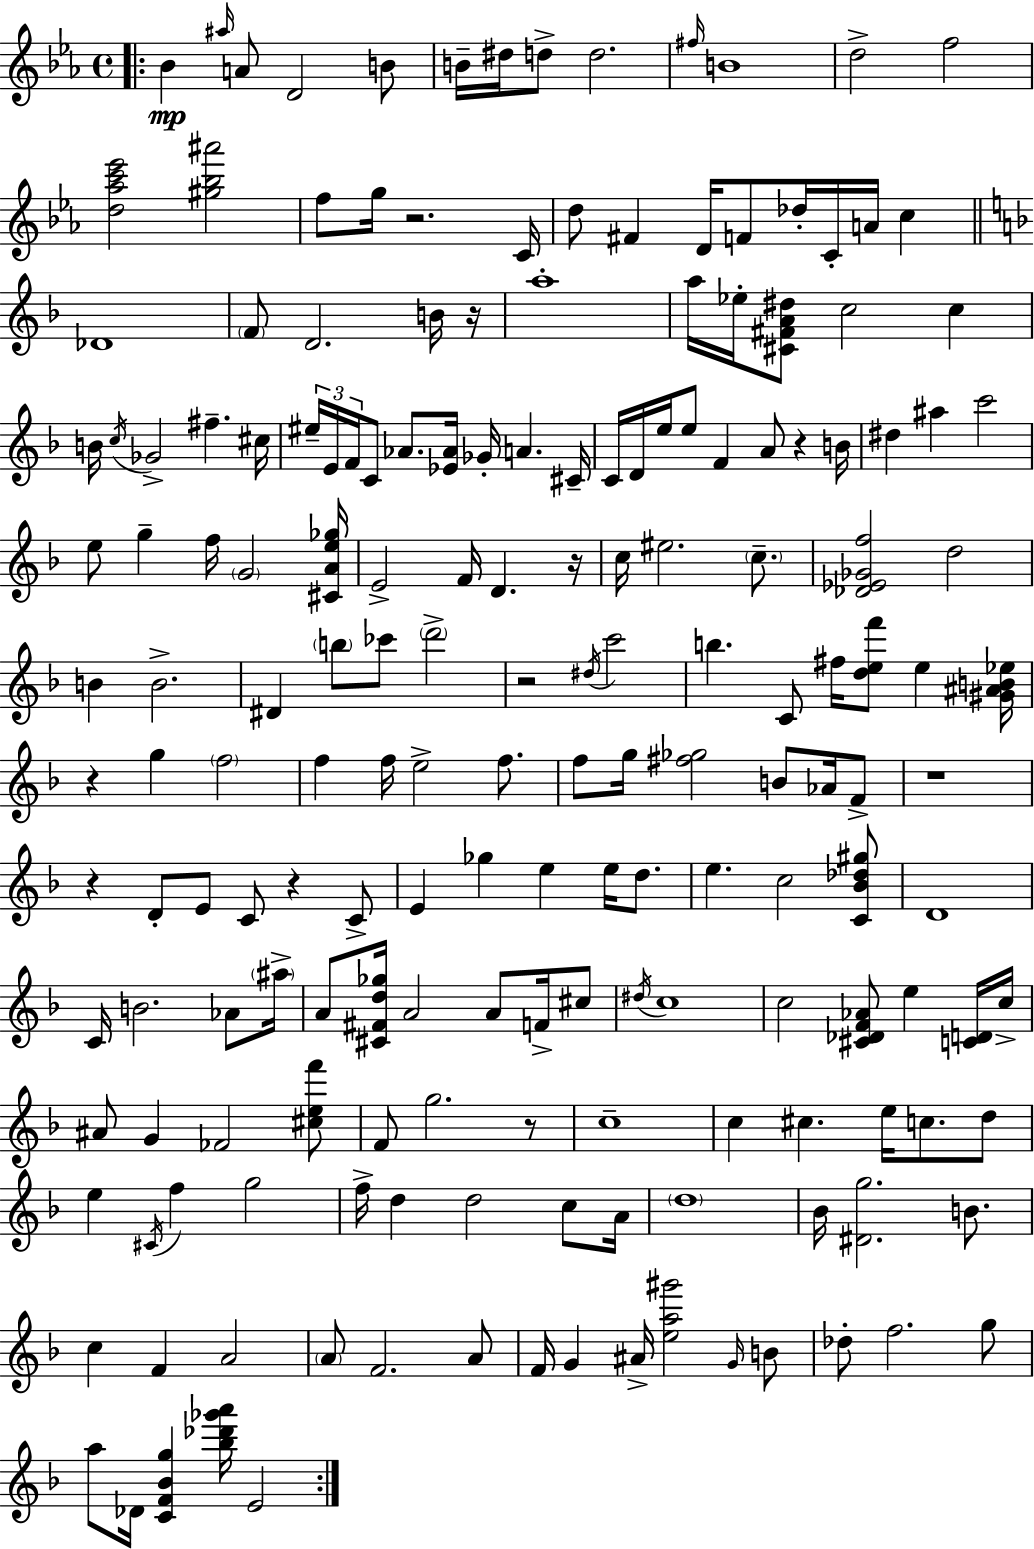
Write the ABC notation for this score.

X:1
T:
M:C
L:1/8
K:Eb
|: !mp!B2 {^a/2} =A D4 =B | !tenuto!=B/2 ^d/2 !accent!=d =d6 | {^f/2} =B8 | !accent!d4 f4 |
[dac'e']4 [^gb^a']4 | f g/2 z6 C/2 | d ^F2 D/2 =F ._d/2 .C/2 =A/2 c2 ||
K:F
_D8 | F D6 =B/2 z/2 | .a8 | a/2 ._e/2 [^C^FA^d] =c4 =c2 |
=B/2 {/c/2} !accent!_G4 !tenuto!^f3 ^c/2 | (3!tenuto!^e/2 =E/2 F/2 C _A3/2 [_E_A]/2 ._G/2 =A3 !tenuto!^C/2 | C/2 D/2 e/2 e F2 A z2 =B/2 | ^d2 ^a2 c'4 |
e !tenuto!g2 f/2 G4 [^CAe_g]/2 | !accent!E4 F/2 D3 z/2 | c/2 ^e6 !tenuto!c3/2 | [_D_E_Gf]4 =d4 |
=B2 !accent!=B6 | ^D2 =b _c' !accent!=d'4 | z4 {/^d/2} c'4 | =b3 C ^f/2 [de=f'] e2 [^G^A=B_e]/2 |
z2 g2 f4 | f2 f/2 !accent!e4 f3/2 | f g/2 [^f_g]4 =B _A/2 !accent!=F | z8 |
z2 .D E C z2 !accent!C | E2 _g2 e2 e/2 d3/2 | e3 c4 [CB_d^g] | D8 |
C/2 =B6 _A !accent!^a/2 | A [^C^Fd_g]/2 A4 A !accent!=F/2 ^c | {/^d/2} c8 | c4 [^C_DF_A] e2 [=C=D]/2 !accent!=c/2 |
^A G2 _F4 [^ce=f'] | F g6 z | !tenuto!c8 | c2 ^c3 e/2 =c3/2 d |
e2 {/^C/2} f2 g4 | !accent!f/2 d2 d4 c A/2 | d8 | B/2 [^Dg]6 =B3/2 |
c2 F2 A4 | A F6 A | F/2 G2 !accent!^A/2 [e=a^g']4 {=G/2} =B | ._d f6 g |
a _D/2 [CFBg]2 [b_d'_g'a']/2 E4 :|